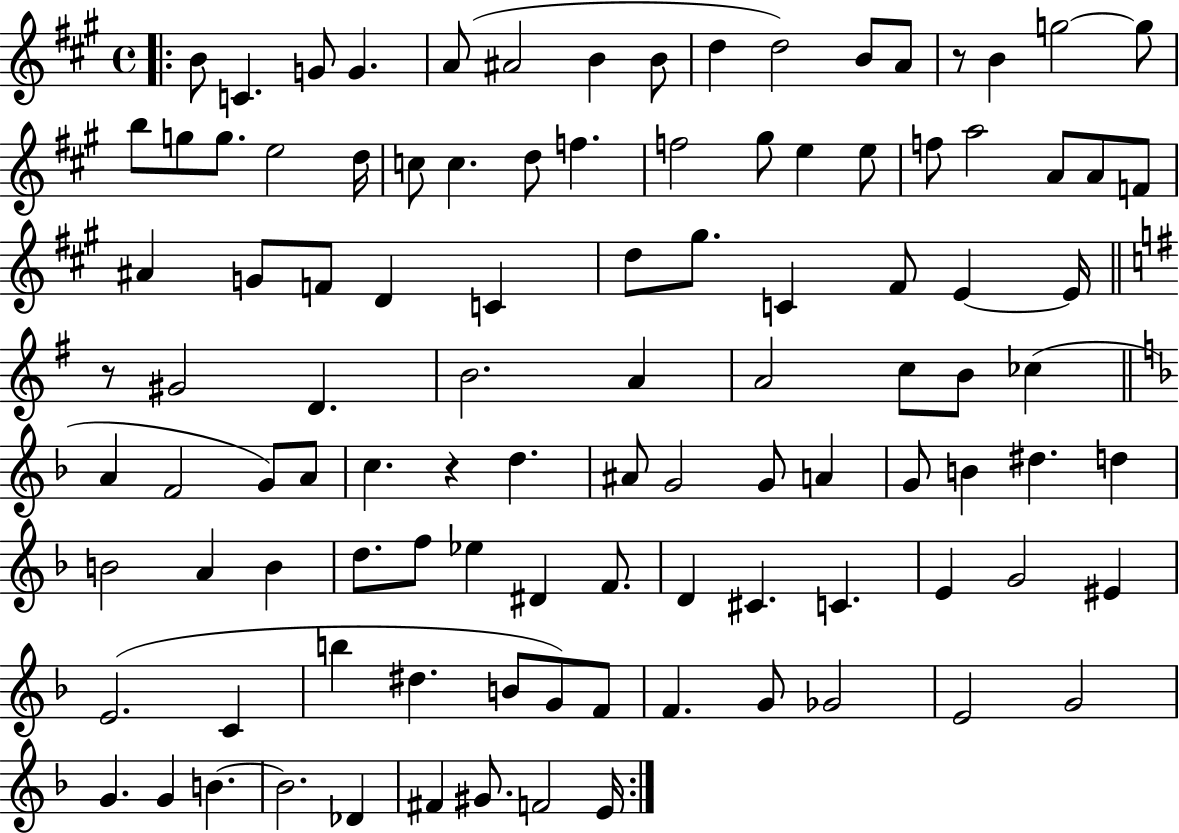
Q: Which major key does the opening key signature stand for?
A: A major